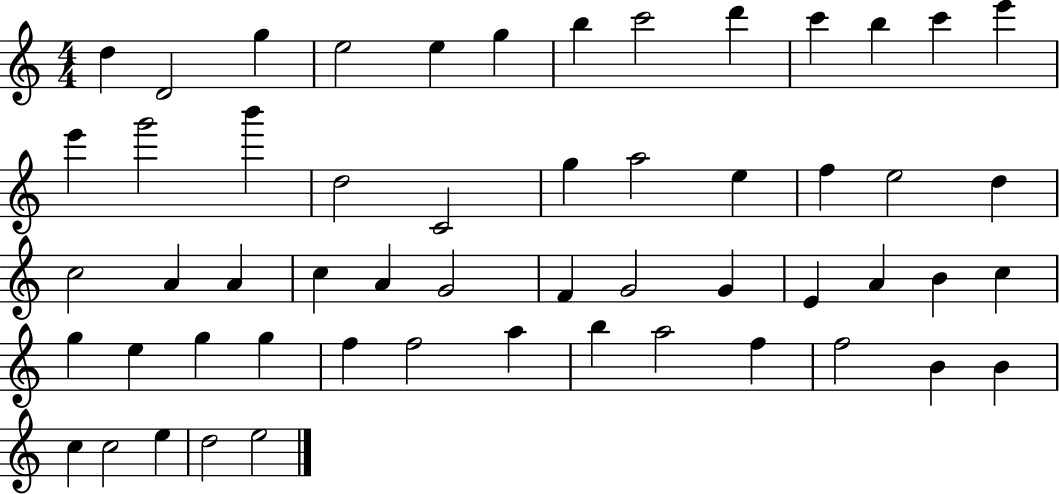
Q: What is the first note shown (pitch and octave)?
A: D5